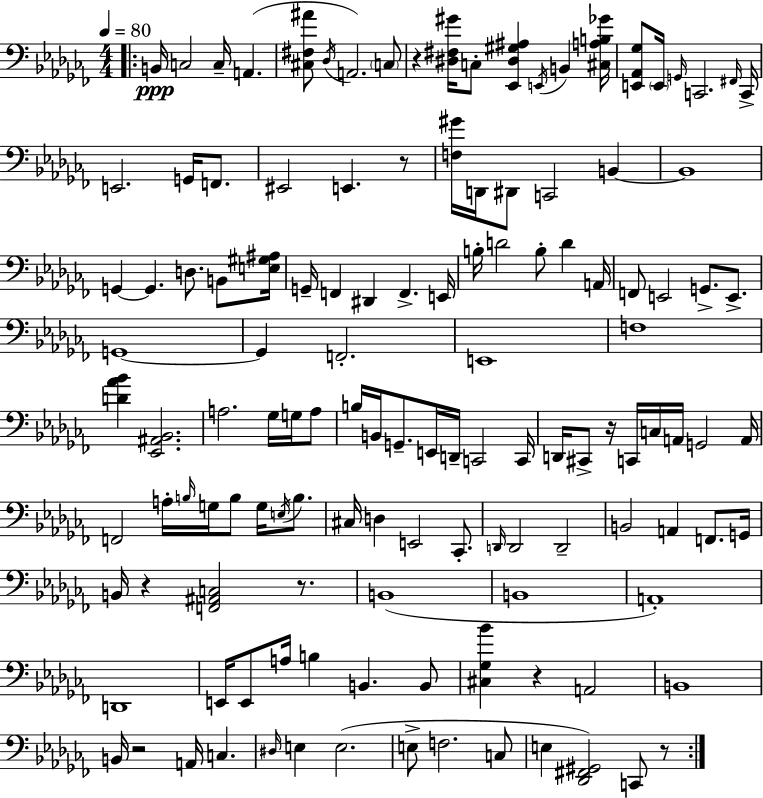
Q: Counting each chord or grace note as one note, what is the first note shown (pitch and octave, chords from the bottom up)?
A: B2